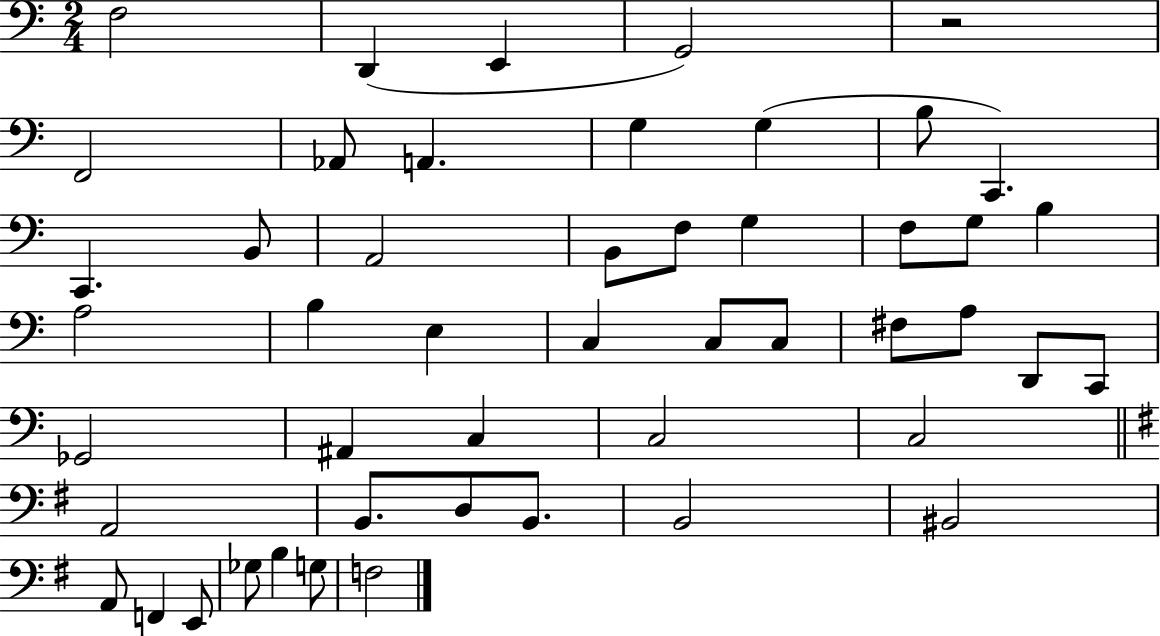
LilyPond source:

{
  \clef bass
  \numericTimeSignature
  \time 2/4
  \key c \major
  f2 | d,4( e,4 | g,2) | r2 | \break f,2 | aes,8 a,4. | g4 g4( | b8 c,4.) | \break c,4. b,8 | a,2 | b,8 f8 g4 | f8 g8 b4 | \break a2 | b4 e4 | c4 c8 c8 | fis8 a8 d,8 c,8 | \break ges,2 | ais,4 c4 | c2 | c2 | \break \bar "||" \break \key g \major a,2 | b,8. d8 b,8. | b,2 | bis,2 | \break a,8 f,4 e,8 | ges8 b4 g8 | f2 | \bar "|."
}